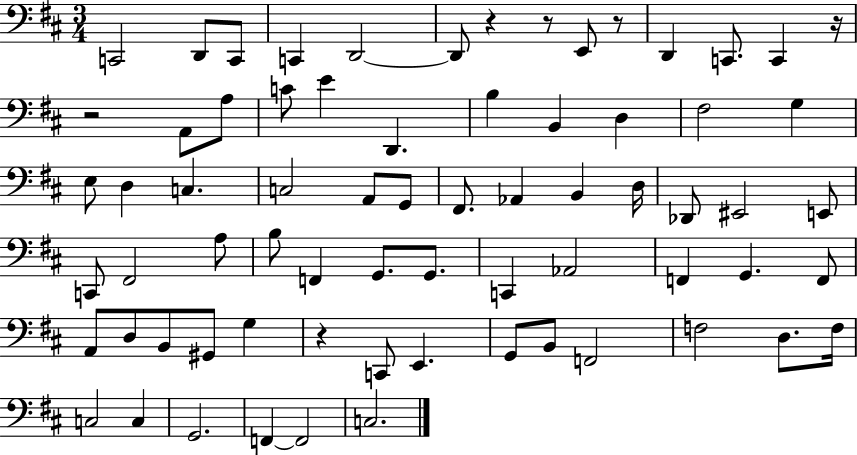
X:1
T:
M:3/4
L:1/8
K:D clef=bass
=C,,4 D,, =C,, | =C,,2 D,,4- | D,, z2 z E,, z | D,,2 =C,,3/2 =C,,2 z/2 |
z4 A,, A, | =C E2 D,,3 | B,2 B,,2 D,2 | F,4 G,2 |
E, D,2 =C,3 | =C,4 A,, G,, | F,,3/2 _A,,2 B,,2 D,/2 | _D,, ^E,,4 =E,, |
=C,, F,,4 A, | B, =F,,2 G,,3/2 G,,3/2 | =C,,2 _A,,4 | =F,,2 G,,3 =F,, |
A,, D, B,, ^G,, =G,2 | z2 =C,, E,,3 | G,, B,, =F,,4 | =F,4 D,3/2 =F,/2 |
=C,4 =C,2 | G,,6 | =F,,2- =F,,4 | =C,6 |]